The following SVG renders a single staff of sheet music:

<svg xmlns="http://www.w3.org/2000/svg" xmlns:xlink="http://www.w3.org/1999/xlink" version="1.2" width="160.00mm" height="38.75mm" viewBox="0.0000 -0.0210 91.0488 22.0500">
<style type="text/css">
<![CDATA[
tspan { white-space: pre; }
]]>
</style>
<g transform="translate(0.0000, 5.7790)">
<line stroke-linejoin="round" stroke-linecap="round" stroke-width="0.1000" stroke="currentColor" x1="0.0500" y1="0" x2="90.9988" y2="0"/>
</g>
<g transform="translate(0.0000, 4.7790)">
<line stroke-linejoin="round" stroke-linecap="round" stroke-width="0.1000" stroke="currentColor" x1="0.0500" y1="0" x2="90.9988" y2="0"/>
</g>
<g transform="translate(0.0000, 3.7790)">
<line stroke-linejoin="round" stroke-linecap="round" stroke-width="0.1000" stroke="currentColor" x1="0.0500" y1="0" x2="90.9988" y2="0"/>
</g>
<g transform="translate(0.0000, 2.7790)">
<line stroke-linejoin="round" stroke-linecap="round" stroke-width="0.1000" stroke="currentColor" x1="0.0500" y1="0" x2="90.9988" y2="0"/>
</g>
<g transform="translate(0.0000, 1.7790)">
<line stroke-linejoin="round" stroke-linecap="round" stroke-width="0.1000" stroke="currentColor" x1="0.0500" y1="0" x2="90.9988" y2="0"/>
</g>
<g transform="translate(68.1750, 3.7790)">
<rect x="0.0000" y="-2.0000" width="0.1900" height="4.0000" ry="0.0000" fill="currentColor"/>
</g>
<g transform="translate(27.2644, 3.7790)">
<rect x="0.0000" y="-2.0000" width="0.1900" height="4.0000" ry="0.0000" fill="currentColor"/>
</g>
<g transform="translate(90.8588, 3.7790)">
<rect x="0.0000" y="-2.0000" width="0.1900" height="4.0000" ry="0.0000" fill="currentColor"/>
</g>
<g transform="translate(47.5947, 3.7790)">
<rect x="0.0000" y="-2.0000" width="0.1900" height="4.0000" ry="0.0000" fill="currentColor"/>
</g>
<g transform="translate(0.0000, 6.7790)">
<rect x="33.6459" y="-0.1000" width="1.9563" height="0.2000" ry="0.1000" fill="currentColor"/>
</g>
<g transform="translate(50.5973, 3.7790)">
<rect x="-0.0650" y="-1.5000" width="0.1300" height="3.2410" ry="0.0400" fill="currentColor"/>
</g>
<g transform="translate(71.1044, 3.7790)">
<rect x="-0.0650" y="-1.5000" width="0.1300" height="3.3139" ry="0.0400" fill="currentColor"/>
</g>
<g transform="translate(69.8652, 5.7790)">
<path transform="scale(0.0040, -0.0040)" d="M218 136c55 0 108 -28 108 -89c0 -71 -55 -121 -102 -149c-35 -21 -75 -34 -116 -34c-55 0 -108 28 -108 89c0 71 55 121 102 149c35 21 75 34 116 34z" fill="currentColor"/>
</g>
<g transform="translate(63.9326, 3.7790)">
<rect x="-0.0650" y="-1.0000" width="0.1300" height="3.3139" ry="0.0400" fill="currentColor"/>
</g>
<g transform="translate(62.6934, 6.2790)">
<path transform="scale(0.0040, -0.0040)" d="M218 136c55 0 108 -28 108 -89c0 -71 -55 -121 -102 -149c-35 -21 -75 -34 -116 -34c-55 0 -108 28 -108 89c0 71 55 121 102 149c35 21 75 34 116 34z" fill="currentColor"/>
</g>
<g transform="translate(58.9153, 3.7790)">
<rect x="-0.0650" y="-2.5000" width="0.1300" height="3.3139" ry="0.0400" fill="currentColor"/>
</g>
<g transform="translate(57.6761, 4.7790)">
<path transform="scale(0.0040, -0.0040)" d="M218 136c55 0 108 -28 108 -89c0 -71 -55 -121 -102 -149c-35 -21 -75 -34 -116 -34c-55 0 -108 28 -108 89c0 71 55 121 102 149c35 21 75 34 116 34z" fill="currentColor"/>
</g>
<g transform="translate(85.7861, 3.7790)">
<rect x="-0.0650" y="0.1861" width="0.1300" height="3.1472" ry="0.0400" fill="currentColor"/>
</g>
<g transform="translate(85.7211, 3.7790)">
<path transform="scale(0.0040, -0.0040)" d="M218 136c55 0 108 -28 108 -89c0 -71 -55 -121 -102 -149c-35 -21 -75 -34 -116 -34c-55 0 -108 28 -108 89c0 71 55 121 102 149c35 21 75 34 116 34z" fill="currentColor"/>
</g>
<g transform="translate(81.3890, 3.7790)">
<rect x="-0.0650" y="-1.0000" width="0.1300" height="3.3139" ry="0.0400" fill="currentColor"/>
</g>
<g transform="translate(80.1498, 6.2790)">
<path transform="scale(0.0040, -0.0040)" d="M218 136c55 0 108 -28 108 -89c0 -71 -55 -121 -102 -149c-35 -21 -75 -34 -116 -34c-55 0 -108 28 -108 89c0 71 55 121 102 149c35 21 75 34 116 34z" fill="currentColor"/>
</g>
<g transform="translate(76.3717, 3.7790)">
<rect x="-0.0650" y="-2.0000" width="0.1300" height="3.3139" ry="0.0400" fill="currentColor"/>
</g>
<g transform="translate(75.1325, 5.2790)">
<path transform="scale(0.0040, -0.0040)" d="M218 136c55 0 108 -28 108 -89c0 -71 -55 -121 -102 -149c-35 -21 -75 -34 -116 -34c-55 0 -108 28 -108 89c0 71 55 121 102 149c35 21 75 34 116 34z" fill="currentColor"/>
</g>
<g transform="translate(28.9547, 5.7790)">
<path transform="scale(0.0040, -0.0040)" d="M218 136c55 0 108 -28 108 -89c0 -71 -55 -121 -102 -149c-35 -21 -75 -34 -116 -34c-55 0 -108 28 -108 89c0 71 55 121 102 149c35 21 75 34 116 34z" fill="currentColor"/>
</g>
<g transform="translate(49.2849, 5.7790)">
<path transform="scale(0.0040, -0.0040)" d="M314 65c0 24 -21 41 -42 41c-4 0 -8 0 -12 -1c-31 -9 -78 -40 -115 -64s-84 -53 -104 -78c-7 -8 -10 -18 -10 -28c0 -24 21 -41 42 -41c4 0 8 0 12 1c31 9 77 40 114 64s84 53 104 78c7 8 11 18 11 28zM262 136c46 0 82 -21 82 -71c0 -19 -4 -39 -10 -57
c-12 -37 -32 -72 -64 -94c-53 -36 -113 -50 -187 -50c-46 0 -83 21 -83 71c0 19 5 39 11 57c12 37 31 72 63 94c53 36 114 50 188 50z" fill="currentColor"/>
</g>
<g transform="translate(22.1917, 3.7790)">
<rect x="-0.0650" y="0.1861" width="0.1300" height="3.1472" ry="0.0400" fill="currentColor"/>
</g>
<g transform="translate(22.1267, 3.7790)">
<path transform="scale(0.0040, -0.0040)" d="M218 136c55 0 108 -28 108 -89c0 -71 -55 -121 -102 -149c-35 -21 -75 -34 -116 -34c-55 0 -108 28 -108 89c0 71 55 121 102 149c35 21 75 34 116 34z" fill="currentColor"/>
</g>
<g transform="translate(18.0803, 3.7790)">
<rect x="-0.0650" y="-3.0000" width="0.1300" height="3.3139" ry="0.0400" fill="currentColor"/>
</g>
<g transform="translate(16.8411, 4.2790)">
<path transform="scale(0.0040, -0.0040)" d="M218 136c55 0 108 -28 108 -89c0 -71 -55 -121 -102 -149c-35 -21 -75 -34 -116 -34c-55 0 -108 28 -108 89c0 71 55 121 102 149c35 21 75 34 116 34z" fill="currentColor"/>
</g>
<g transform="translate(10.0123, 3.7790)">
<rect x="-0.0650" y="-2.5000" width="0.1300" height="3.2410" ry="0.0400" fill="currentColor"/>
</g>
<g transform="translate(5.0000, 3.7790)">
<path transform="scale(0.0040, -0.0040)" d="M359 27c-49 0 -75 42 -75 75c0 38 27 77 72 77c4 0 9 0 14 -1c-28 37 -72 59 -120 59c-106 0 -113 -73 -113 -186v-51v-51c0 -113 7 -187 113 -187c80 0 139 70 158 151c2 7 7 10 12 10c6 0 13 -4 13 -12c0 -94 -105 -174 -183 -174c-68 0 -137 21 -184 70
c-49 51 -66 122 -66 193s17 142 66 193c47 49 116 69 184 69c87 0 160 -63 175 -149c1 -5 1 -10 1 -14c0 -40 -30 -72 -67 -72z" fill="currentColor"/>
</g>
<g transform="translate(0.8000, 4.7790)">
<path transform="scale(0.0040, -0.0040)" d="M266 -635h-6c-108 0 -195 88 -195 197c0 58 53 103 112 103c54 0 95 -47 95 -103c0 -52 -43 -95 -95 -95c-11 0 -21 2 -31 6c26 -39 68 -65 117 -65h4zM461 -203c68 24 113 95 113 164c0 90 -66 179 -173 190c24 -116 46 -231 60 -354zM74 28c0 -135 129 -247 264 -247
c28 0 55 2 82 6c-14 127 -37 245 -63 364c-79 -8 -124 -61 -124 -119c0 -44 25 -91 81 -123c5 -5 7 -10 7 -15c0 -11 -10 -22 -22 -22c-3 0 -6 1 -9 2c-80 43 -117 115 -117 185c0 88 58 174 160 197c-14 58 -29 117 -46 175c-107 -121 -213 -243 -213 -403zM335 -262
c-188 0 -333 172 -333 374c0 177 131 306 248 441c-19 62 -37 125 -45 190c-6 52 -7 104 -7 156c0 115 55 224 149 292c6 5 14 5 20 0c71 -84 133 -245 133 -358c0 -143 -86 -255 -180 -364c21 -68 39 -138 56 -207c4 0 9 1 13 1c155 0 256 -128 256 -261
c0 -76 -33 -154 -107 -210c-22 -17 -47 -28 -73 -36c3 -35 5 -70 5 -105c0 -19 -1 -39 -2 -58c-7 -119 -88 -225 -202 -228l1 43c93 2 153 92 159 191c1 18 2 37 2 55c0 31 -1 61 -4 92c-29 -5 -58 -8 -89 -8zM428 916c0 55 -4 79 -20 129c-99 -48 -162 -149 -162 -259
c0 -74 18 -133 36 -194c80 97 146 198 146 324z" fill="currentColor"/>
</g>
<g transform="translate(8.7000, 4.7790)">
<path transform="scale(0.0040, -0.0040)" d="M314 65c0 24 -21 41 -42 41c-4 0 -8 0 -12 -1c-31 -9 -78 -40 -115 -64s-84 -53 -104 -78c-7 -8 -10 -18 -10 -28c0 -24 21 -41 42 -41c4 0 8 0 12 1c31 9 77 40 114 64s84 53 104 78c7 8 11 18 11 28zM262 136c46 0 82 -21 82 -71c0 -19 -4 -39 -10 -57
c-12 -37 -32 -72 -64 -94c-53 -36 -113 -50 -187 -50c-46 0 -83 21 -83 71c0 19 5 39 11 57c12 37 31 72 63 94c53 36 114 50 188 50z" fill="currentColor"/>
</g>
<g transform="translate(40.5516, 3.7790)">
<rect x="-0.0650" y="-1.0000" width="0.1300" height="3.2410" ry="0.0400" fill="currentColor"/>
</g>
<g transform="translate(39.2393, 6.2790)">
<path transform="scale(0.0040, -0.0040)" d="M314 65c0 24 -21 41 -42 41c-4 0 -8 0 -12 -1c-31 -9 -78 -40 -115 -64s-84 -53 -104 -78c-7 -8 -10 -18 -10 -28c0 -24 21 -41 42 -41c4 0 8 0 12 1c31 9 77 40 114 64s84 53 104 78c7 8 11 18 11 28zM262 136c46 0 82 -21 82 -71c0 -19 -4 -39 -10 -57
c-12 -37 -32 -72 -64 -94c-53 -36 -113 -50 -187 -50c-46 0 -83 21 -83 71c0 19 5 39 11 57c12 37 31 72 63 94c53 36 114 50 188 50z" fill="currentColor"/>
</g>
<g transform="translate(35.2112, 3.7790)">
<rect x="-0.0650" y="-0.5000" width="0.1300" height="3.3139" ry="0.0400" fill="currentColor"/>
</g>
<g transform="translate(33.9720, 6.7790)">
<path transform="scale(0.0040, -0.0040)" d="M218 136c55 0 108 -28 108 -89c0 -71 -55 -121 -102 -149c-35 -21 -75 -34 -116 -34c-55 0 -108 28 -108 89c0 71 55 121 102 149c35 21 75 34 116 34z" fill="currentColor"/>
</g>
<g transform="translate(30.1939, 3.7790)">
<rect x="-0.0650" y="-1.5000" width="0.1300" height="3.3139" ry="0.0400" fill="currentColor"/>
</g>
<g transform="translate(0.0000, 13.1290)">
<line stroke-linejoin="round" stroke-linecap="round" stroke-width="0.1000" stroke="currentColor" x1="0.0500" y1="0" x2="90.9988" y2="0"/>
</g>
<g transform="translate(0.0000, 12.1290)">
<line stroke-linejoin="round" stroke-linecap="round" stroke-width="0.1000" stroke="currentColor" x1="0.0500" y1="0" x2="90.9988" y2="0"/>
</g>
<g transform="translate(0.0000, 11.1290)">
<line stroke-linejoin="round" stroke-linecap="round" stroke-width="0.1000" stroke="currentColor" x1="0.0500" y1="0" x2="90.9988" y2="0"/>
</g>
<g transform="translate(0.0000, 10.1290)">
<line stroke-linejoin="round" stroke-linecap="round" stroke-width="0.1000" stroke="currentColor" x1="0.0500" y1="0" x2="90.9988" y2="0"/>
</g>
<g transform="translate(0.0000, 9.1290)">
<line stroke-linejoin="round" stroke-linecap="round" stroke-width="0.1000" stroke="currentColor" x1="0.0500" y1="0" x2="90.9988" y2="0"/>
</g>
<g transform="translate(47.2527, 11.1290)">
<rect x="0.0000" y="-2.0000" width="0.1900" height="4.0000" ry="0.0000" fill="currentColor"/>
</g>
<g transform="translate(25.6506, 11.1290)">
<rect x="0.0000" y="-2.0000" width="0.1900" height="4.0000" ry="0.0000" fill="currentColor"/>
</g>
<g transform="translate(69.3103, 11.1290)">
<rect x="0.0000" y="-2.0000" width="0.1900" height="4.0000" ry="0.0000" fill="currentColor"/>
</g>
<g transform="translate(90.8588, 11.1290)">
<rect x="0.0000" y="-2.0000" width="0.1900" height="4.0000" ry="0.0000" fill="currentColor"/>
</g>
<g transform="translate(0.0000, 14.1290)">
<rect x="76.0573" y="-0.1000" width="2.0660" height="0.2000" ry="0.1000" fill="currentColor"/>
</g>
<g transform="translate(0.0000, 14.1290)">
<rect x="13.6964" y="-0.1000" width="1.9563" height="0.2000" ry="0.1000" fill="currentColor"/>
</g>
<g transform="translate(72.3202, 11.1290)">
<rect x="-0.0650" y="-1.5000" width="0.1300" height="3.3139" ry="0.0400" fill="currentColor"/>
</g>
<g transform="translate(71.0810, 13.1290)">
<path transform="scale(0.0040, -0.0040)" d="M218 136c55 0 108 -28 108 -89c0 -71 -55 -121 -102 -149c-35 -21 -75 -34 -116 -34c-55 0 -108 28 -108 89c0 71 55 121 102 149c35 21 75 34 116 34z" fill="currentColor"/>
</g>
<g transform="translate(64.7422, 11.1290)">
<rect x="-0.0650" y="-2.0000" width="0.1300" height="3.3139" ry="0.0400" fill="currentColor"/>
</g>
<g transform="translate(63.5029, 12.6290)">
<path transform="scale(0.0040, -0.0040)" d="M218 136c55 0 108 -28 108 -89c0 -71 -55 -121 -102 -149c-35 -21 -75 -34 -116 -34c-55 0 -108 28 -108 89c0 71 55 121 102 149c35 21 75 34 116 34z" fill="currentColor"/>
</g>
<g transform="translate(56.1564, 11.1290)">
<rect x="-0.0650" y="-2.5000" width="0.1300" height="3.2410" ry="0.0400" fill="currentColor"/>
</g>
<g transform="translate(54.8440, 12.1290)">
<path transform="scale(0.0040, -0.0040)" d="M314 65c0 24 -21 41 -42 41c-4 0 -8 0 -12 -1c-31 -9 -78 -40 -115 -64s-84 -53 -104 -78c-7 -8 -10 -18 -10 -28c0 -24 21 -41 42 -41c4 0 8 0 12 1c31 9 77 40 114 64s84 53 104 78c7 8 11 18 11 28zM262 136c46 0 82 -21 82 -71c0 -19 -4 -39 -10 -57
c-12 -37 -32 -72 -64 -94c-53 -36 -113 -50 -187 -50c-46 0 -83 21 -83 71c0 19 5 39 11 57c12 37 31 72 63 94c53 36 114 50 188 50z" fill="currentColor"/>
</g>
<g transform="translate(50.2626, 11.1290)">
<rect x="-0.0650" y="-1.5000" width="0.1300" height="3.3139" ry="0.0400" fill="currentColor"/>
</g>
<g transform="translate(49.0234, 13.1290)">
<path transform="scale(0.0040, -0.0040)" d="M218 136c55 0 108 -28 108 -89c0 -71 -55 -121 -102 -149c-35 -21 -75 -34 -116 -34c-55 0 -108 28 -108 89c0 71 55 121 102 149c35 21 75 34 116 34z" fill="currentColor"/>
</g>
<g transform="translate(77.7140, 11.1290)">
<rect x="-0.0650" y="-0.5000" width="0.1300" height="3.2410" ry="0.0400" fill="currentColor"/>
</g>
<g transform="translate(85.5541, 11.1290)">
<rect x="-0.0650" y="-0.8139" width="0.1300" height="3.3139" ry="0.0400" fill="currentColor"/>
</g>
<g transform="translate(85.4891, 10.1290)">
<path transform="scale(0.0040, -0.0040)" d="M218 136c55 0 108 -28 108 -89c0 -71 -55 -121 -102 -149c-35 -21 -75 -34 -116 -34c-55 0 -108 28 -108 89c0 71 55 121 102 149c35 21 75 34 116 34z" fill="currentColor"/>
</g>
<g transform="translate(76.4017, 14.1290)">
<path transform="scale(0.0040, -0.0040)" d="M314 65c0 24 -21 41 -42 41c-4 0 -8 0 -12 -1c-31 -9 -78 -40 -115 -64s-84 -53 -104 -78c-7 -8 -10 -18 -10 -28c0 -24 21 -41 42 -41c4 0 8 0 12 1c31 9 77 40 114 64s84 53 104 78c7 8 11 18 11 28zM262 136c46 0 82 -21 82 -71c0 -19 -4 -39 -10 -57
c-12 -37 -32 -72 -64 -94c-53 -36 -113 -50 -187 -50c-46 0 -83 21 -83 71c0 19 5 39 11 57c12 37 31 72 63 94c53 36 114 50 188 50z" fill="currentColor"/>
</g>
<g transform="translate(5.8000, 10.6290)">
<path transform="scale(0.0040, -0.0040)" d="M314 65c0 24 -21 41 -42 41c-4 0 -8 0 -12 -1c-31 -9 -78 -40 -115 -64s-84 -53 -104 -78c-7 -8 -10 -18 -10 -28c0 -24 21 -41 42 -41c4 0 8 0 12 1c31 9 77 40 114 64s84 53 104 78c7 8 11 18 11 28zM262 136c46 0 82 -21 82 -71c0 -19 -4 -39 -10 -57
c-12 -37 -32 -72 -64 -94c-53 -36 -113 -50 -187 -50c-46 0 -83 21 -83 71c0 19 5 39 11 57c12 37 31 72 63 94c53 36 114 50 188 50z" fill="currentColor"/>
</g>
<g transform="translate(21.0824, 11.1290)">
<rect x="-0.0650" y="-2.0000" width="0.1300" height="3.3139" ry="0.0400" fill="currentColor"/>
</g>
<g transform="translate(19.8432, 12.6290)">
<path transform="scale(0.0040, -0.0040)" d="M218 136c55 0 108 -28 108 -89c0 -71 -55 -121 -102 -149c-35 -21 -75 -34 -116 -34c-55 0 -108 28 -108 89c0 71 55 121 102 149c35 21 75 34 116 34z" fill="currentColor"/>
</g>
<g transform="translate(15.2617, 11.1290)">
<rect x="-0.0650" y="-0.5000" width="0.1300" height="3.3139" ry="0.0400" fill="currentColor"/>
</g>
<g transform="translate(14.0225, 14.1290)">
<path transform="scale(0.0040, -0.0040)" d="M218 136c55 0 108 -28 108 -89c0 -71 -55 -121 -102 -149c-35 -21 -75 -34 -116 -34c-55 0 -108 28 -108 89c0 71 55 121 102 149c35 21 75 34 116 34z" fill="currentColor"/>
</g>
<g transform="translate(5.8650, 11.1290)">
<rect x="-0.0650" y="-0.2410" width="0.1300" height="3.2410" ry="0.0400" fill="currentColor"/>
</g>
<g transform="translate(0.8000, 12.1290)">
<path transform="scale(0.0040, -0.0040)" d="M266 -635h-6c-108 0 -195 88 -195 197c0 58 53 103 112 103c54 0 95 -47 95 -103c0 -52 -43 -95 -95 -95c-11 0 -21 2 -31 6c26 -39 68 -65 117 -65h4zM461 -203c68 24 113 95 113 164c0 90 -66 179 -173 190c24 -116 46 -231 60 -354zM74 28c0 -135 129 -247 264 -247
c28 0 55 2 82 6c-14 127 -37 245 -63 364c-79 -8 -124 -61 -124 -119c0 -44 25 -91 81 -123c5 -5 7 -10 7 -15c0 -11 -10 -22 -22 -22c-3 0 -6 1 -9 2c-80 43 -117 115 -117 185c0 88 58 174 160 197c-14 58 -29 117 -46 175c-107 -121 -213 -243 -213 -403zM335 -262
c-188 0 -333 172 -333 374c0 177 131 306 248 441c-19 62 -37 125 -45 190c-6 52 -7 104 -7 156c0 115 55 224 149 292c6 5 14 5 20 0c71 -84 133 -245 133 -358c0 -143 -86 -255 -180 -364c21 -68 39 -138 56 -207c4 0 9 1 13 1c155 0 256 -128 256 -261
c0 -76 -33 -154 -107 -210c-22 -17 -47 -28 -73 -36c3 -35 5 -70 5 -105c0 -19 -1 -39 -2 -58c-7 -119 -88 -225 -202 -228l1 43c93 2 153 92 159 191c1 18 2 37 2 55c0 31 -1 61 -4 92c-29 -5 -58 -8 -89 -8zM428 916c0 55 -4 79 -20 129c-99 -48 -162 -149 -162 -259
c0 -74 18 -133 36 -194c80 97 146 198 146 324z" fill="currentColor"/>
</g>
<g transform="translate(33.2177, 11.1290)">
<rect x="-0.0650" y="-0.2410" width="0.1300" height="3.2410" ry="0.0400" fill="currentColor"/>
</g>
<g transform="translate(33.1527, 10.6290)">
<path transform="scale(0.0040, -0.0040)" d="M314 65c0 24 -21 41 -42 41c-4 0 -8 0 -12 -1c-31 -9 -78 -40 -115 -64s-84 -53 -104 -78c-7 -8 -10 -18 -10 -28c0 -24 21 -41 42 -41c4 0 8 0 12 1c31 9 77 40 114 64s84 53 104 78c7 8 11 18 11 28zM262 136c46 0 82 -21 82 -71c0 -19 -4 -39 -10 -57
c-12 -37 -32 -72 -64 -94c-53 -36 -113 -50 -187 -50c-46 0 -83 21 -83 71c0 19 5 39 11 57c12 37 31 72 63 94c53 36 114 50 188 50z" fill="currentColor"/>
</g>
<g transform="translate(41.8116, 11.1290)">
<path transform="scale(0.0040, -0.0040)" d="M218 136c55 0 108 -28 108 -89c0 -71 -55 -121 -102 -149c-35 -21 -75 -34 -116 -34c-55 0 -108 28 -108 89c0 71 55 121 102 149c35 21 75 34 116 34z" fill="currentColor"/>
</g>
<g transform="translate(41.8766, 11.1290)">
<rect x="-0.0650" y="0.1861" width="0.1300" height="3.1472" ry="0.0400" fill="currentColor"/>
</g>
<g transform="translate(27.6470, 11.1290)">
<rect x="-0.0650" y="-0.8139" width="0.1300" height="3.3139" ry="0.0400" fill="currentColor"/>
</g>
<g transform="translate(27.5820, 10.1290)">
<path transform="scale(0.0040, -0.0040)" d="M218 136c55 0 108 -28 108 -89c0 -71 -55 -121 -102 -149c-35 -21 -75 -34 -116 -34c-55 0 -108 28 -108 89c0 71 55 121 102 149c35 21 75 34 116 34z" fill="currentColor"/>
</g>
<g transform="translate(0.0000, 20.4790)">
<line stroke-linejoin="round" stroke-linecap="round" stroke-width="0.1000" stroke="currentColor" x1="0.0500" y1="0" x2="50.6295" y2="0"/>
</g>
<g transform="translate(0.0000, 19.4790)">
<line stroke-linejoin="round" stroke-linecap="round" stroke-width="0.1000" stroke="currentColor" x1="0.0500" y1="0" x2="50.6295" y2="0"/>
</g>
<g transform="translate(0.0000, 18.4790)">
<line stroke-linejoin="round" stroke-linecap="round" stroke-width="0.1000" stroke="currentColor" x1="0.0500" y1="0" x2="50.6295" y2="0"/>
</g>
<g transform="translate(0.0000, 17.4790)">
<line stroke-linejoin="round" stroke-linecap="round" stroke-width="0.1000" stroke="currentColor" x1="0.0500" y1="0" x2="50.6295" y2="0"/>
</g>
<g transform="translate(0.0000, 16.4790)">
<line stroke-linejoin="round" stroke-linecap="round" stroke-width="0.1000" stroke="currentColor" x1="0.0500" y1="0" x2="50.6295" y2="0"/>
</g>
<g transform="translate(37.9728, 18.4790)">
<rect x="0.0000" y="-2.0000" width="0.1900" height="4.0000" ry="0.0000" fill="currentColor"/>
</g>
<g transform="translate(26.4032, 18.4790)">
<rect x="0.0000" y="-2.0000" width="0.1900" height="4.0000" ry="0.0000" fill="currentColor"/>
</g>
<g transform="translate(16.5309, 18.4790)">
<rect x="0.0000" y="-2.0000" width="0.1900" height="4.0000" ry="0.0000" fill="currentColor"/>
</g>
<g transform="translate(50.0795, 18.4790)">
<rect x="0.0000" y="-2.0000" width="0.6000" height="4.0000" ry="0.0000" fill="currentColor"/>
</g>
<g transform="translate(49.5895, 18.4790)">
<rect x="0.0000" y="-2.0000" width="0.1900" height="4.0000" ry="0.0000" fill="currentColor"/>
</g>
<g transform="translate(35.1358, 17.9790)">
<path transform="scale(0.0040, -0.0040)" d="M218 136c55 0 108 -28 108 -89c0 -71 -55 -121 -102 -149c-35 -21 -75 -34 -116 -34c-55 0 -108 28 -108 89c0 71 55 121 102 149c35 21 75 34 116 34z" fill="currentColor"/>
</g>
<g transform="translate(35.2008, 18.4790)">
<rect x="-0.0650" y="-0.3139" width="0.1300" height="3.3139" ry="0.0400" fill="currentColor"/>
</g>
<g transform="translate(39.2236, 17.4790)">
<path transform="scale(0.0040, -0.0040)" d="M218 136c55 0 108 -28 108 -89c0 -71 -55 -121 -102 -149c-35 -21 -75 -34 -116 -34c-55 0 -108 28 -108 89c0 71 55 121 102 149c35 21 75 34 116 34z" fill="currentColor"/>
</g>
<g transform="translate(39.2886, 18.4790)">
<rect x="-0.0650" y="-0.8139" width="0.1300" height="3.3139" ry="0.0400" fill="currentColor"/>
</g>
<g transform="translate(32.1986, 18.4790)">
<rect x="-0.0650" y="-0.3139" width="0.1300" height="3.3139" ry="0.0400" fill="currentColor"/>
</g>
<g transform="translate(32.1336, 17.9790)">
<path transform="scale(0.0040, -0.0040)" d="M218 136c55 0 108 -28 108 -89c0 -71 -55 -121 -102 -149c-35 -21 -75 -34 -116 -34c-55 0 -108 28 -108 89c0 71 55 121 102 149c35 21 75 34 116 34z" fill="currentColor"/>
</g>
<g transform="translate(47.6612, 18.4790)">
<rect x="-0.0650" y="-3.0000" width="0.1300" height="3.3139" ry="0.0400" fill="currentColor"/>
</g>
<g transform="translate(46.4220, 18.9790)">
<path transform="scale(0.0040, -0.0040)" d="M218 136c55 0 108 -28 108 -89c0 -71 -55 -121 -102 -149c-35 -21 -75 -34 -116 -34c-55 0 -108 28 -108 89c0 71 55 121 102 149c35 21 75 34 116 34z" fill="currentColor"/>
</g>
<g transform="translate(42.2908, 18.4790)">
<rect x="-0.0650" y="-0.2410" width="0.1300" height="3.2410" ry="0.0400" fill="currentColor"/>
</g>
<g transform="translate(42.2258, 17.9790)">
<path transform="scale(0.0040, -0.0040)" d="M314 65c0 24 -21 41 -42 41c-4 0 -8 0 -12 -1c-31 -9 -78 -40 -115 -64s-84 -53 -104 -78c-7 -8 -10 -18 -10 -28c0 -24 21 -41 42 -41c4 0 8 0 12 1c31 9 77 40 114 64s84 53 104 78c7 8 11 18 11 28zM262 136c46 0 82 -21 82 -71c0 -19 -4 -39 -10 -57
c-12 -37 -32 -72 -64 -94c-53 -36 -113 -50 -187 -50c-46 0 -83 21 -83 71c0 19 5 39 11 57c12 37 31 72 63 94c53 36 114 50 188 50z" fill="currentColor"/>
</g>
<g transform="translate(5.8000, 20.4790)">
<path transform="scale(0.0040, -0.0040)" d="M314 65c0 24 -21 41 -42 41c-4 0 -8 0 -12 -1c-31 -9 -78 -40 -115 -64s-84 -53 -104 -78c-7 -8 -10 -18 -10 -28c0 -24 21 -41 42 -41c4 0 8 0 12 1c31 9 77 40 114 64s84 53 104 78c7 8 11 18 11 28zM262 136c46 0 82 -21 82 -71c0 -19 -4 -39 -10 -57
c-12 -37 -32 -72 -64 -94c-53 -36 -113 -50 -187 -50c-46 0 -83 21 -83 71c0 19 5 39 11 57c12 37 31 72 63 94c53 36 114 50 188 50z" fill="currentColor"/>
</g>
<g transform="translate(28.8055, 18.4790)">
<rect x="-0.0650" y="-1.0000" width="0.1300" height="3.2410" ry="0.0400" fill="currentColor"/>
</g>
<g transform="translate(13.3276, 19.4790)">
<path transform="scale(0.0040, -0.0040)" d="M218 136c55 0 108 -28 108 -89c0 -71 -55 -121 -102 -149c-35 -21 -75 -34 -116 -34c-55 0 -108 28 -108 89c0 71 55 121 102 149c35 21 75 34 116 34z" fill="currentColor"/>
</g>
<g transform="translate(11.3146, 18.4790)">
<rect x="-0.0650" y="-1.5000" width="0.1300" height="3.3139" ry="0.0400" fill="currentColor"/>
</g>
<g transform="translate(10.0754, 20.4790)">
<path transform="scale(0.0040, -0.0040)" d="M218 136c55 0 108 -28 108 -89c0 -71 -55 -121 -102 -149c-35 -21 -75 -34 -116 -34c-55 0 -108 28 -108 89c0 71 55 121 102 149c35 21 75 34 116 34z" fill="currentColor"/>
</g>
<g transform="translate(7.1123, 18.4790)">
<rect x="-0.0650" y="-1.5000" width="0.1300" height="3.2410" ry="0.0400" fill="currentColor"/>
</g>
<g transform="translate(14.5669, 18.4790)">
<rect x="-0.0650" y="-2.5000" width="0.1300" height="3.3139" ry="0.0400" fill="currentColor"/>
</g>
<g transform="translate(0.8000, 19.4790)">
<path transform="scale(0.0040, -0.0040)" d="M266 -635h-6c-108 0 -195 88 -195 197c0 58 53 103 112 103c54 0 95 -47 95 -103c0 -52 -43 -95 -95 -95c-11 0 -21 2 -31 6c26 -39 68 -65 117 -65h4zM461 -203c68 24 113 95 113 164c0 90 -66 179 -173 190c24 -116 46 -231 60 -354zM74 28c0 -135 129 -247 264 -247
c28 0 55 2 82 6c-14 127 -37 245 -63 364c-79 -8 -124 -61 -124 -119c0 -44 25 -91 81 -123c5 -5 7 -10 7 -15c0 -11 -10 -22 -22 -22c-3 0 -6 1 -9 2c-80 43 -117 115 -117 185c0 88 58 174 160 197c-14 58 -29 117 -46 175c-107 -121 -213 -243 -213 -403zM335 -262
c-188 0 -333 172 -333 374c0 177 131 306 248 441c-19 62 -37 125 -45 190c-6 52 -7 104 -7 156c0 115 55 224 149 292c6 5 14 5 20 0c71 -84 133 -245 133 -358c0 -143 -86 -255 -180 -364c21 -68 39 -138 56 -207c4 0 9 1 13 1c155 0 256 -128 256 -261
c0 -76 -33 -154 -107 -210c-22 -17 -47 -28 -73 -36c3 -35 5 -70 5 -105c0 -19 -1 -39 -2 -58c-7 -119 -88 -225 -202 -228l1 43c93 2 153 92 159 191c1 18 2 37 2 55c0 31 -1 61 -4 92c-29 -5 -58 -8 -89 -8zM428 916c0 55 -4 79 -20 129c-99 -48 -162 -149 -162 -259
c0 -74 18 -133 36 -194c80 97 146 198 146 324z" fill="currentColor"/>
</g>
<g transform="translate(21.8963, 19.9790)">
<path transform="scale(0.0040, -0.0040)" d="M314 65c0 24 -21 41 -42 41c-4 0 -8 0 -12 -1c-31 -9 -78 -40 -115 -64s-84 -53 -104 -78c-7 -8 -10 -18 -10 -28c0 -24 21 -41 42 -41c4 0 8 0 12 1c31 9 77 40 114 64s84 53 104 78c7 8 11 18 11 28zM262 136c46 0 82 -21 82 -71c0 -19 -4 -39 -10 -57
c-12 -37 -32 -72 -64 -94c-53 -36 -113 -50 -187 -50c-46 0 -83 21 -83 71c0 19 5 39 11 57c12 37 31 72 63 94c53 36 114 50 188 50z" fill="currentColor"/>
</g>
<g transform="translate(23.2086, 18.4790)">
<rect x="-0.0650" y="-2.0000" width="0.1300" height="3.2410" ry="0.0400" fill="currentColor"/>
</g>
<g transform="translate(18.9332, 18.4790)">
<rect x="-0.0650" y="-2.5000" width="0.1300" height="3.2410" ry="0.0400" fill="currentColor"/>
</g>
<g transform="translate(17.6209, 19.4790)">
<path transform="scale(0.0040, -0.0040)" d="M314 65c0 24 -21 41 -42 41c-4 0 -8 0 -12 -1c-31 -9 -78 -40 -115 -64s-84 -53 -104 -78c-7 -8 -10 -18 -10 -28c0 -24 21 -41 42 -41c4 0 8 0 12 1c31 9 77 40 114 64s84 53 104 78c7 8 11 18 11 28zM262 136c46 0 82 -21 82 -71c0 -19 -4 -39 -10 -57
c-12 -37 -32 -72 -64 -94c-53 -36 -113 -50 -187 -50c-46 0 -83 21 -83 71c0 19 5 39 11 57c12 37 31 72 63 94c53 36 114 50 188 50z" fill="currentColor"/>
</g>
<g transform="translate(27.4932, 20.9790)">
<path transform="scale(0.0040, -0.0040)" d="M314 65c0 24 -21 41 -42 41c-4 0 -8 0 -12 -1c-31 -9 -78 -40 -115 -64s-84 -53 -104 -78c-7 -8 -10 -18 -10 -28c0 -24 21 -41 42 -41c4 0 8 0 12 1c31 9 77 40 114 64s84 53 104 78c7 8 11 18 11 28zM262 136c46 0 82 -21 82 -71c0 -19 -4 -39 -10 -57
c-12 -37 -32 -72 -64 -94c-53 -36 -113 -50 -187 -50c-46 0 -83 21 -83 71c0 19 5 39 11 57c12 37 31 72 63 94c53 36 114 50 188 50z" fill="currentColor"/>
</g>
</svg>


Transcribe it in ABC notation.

X:1
T:
M:C
L:1/8
K:C
G4 A2 B2 | E2 C2 D4 | E4 G2 D2 | E2 F2 D2 B2 |
c4 C2 F2 | d2 c4 B2 | E2 G4 F2 | E2 C4 d2 |
E4 E2 G2 | G4 F4 | D4 c2 c2 | d2 c4 A2 |]